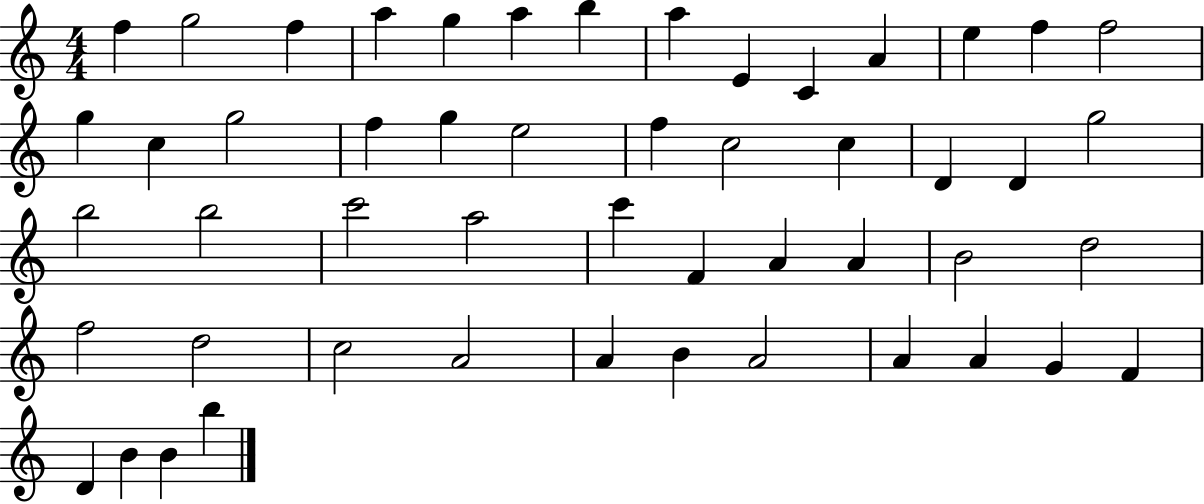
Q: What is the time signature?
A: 4/4